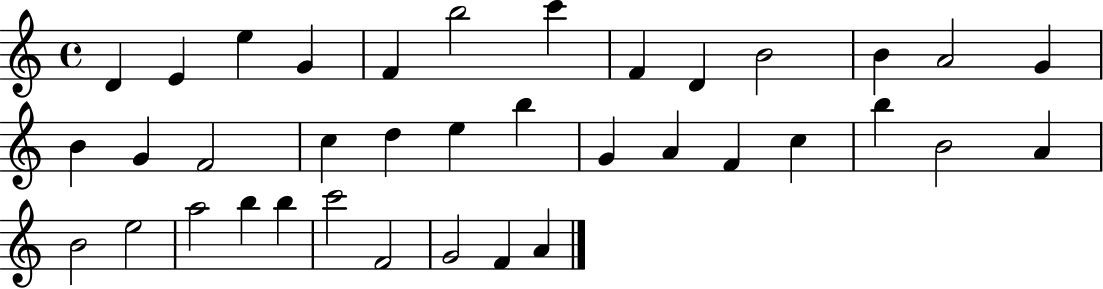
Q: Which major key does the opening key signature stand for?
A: C major